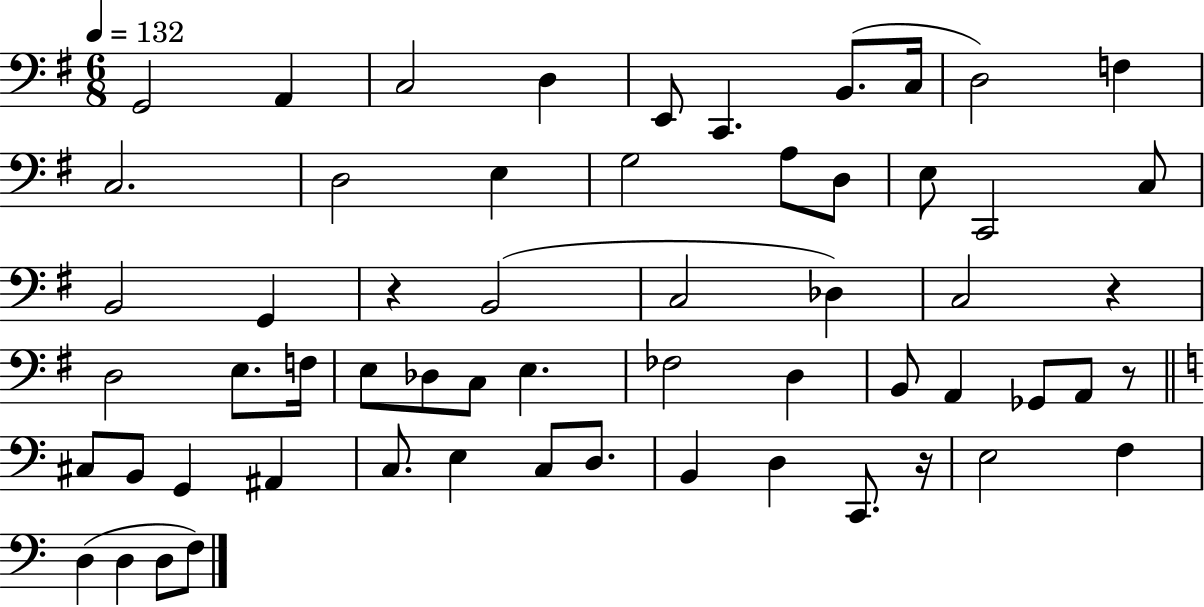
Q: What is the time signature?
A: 6/8